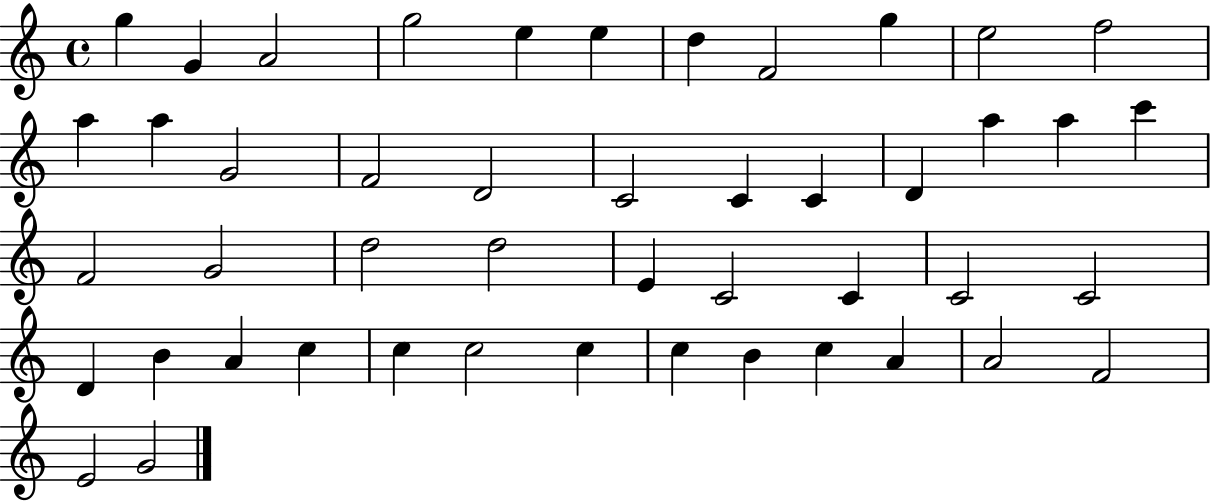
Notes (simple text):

G5/q G4/q A4/h G5/h E5/q E5/q D5/q F4/h G5/q E5/h F5/h A5/q A5/q G4/h F4/h D4/h C4/h C4/q C4/q D4/q A5/q A5/q C6/q F4/h G4/h D5/h D5/h E4/q C4/h C4/q C4/h C4/h D4/q B4/q A4/q C5/q C5/q C5/h C5/q C5/q B4/q C5/q A4/q A4/h F4/h E4/h G4/h